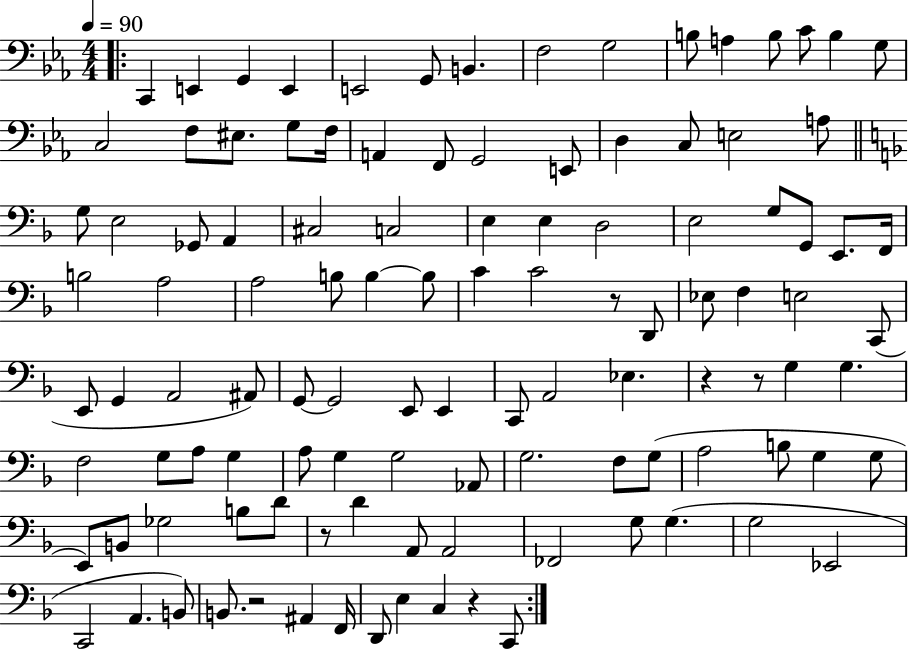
{
  \clef bass
  \numericTimeSignature
  \time 4/4
  \key ees \major
  \tempo 4 = 90
  \repeat volta 2 { \bar ".|:" c,4 e,4 g,4 e,4 | e,2 g,8 b,4. | f2 g2 | b8 a4 b8 c'8 b4 g8 | \break c2 f8 eis8. g8 f16 | a,4 f,8 g,2 e,8 | d4 c8 e2 a8 | \bar "||" \break \key d \minor g8 e2 ges,8 a,4 | cis2 c2 | e4 e4 d2 | e2 g8 g,8 e,8. f,16 | \break b2 a2 | a2 b8 b4~ b8 | c'4 c'2 r8 d,8 | ees8 f4 e2 c,8( | \break e,8 g,4 a,2 ais,8) | g,8~ g,2 e,8 e,4 | c,8 a,2 ees4. | r4 r8 g4 g4. | \break f2 g8 a8 g4 | a8 g4 g2 aes,8 | g2. f8 g8( | a2 b8 g4 g8 | \break e,8) b,8 ges2 b8 d'8 | r8 d'4 a,8 a,2 | fes,2 g8 g4.( | g2 ees,2 | \break c,2 a,4. b,8) | b,8. r2 ais,4 f,16 | d,8 e4 c4 r4 c,8 | }
}